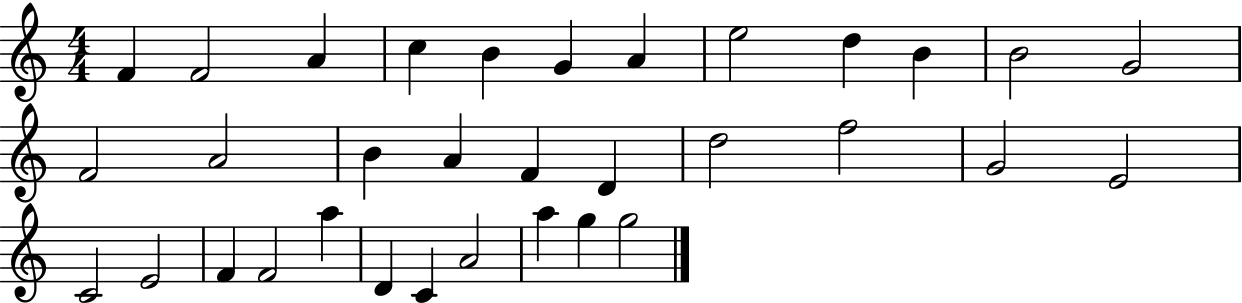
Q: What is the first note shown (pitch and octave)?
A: F4